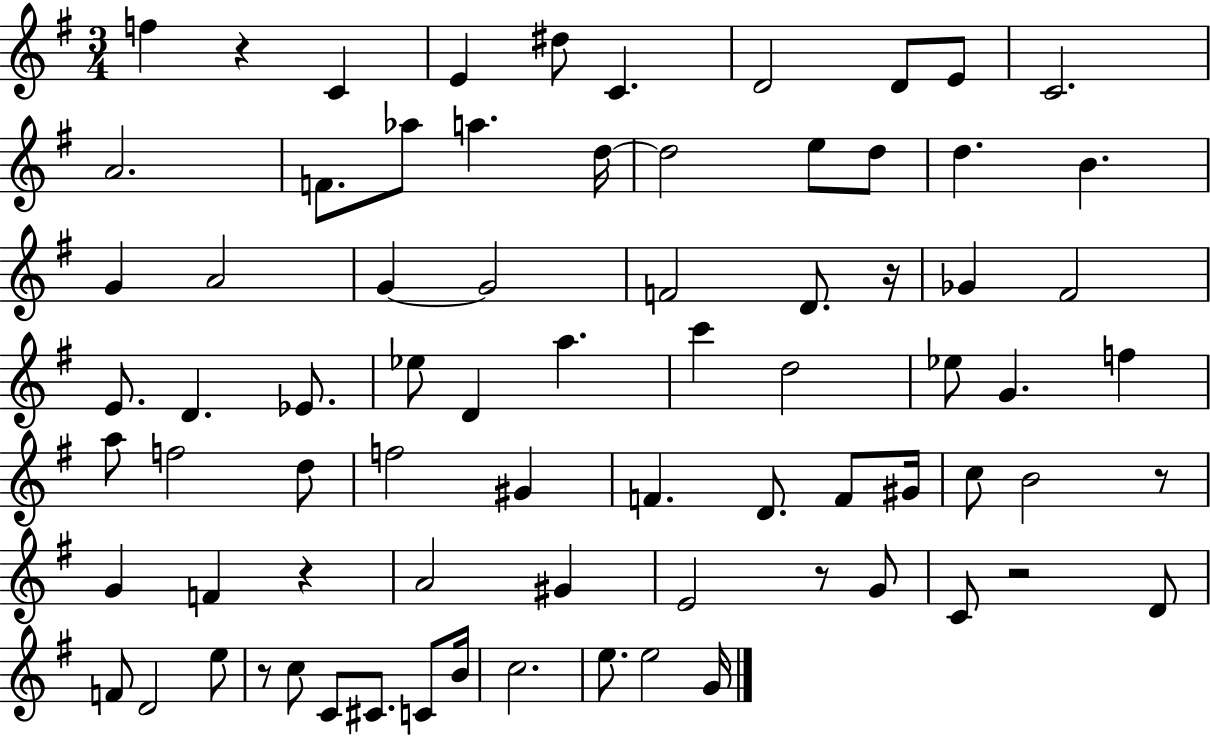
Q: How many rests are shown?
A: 7